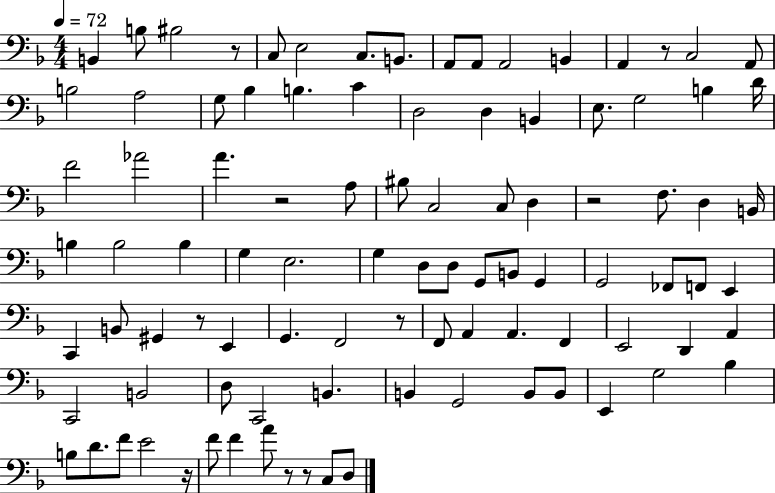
{
  \clef bass
  \numericTimeSignature
  \time 4/4
  \key f \major
  \tempo 4 = 72
  b,4 b8 bis2 r8 | c8 e2 c8. b,8. | a,8 a,8 a,2 b,4 | a,4 r8 c2 a,8 | \break b2 a2 | g8 bes4 b4. c'4 | d2 d4 b,4 | e8. g2 b4 d'16 | \break f'2 aes'2 | a'4. r2 a8 | bis8 c2 c8 d4 | r2 f8. d4 b,16 | \break b4 b2 b4 | g4 e2. | g4 d8 d8 g,8 b,8 g,4 | g,2 fes,8 f,8 e,4 | \break c,4 b,8 gis,4 r8 e,4 | g,4. f,2 r8 | f,8 a,4 a,4. f,4 | e,2 d,4 a,4 | \break c,2 b,2 | d8 c,2 b,4. | b,4 g,2 b,8 b,8 | e,4 g2 bes4 | \break b8 d'8. f'8 e'2 r16 | f'8 f'4 a'8 r8 r8 c8 d8 | \bar "|."
}